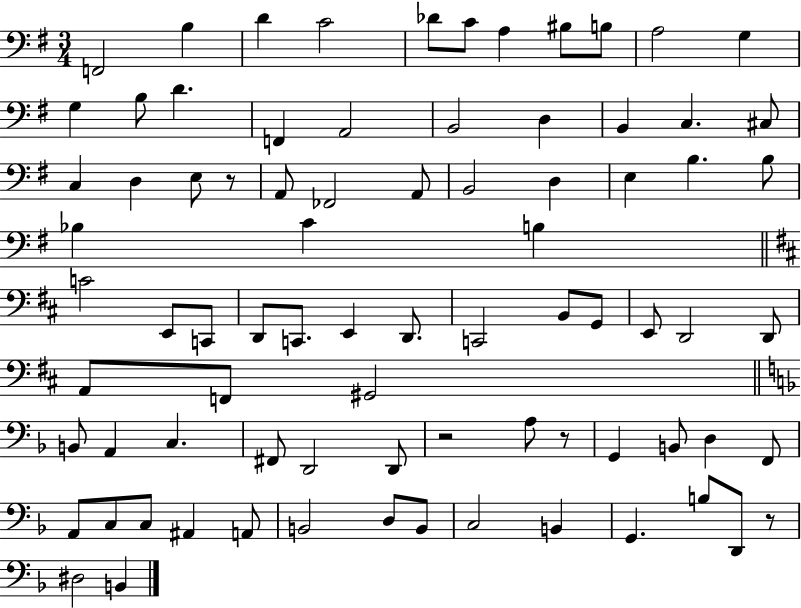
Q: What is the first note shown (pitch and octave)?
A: F2